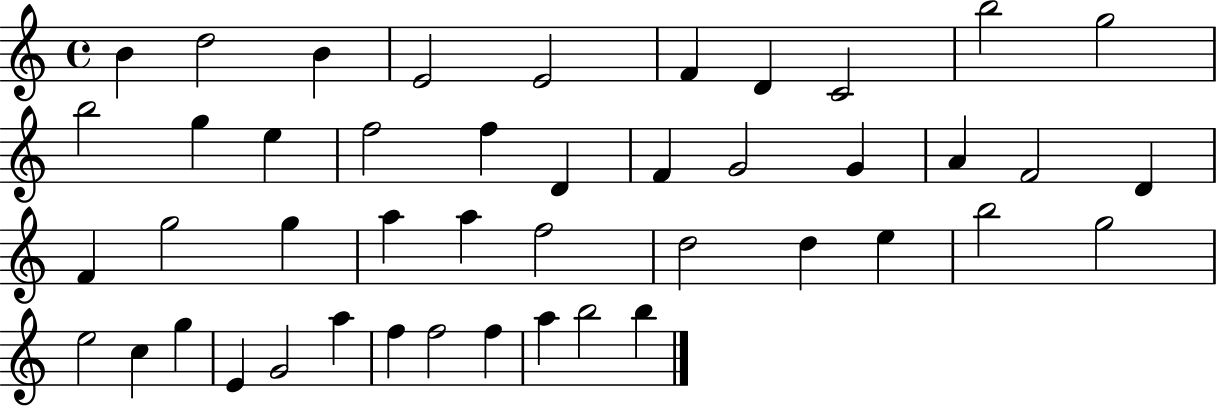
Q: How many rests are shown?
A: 0